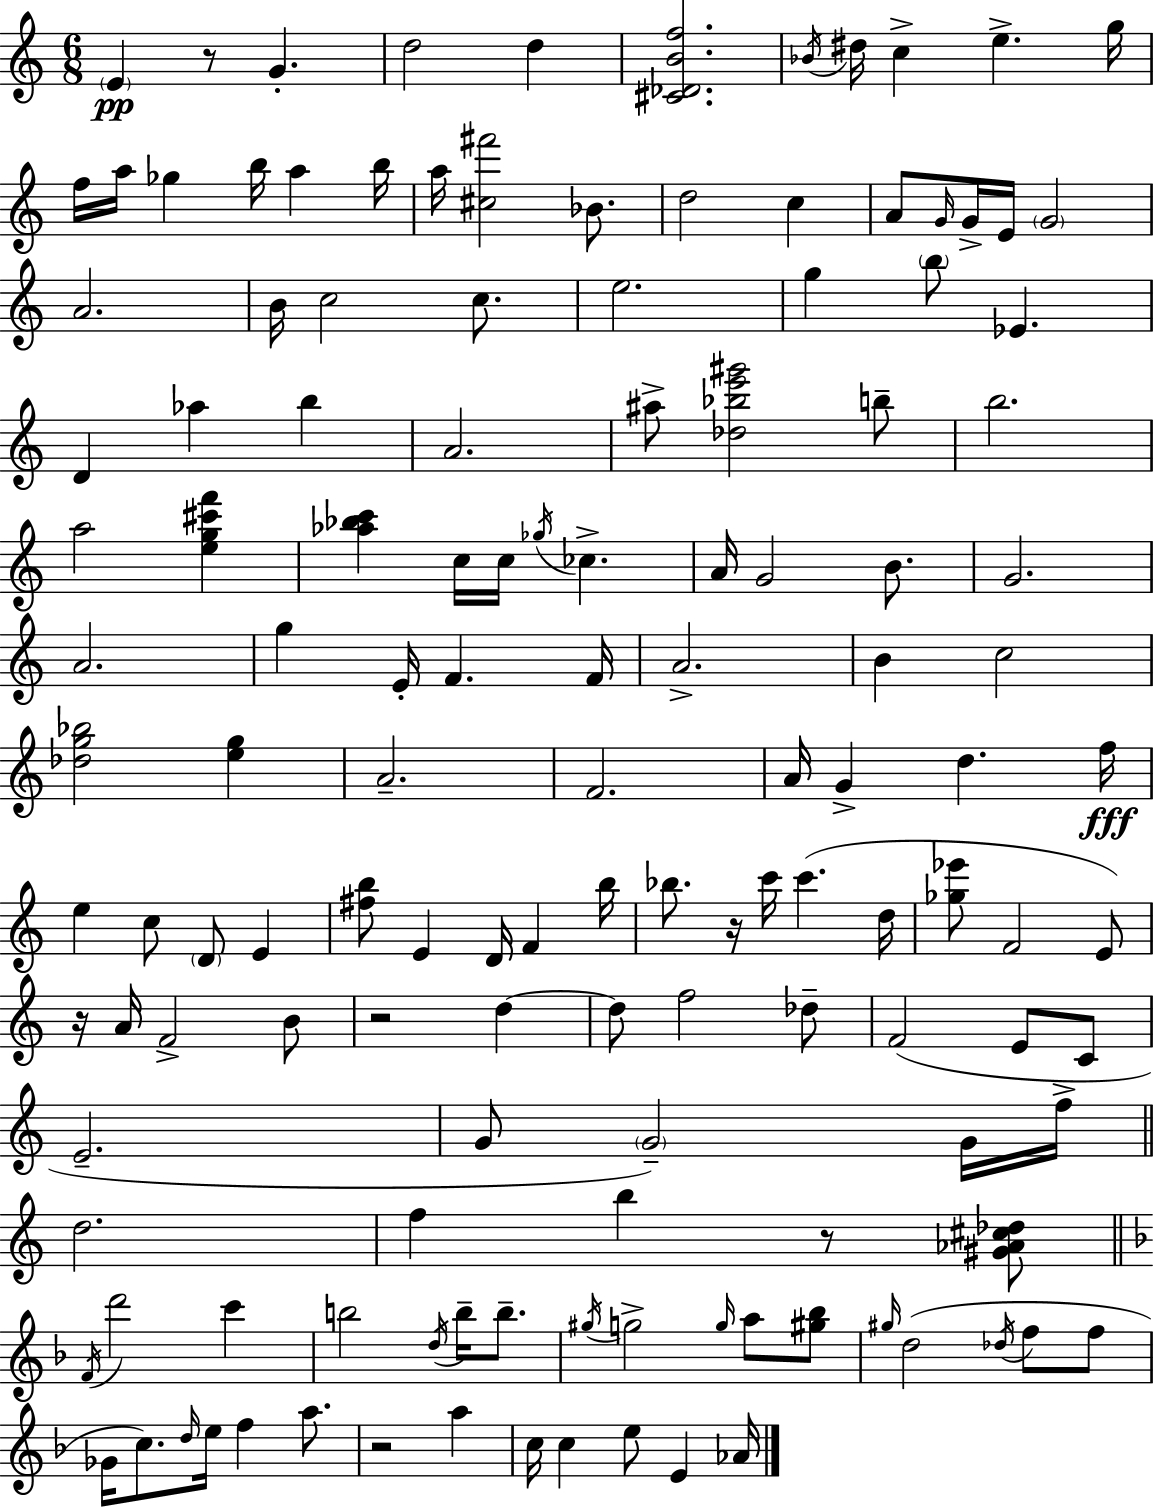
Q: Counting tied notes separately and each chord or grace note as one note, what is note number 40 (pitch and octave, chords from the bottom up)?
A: [Db5,Bb5,E6,G#6]